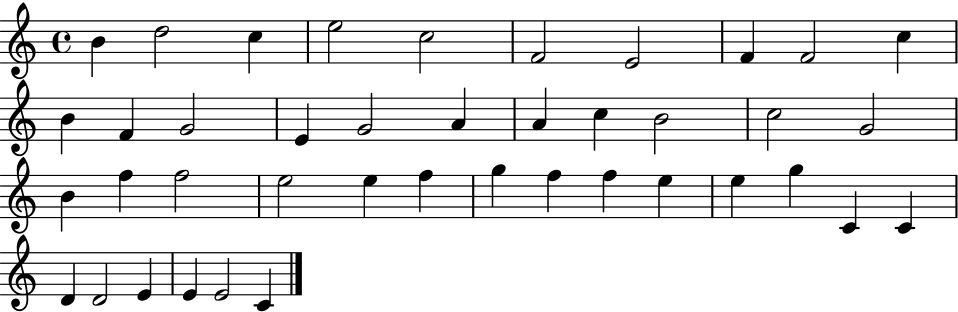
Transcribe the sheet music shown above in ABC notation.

X:1
T:
M:C
L:1/8
K:C
B2 d4 c2 | e4 c4 | F4 E4 | F2 F4 c2 |
B2 F2 G4 | E2 G4 A2 | A2 c2 B4 | c4 G4 |
B2 f2 f4 | e4 e2 f2 | g2 f2 f2 e2 | e2 g2 C2 C2 |
D2 D4 E2 | E2 E4 C2 |]